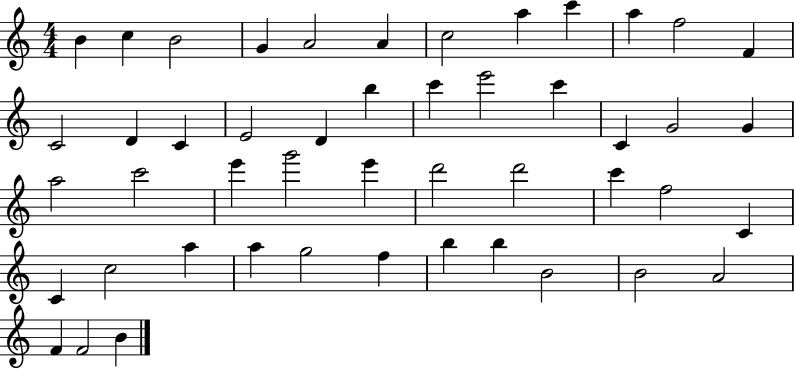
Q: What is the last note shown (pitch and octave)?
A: B4